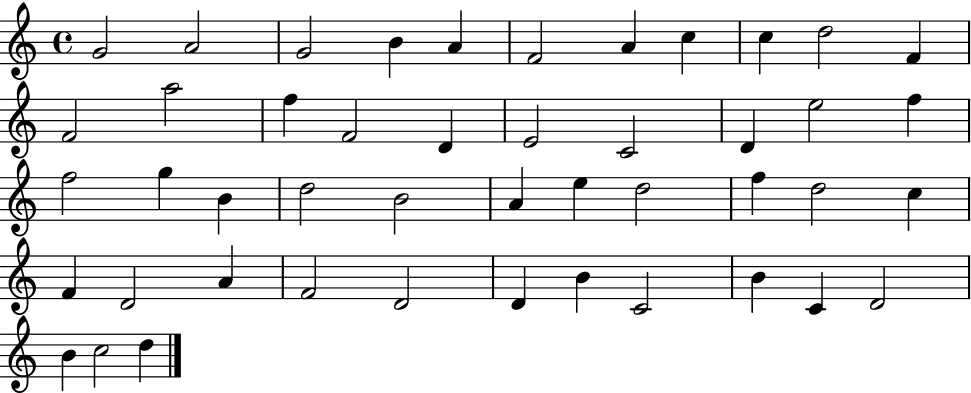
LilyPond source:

{
  \clef treble
  \time 4/4
  \defaultTimeSignature
  \key c \major
  g'2 a'2 | g'2 b'4 a'4 | f'2 a'4 c''4 | c''4 d''2 f'4 | \break f'2 a''2 | f''4 f'2 d'4 | e'2 c'2 | d'4 e''2 f''4 | \break f''2 g''4 b'4 | d''2 b'2 | a'4 e''4 d''2 | f''4 d''2 c''4 | \break f'4 d'2 a'4 | f'2 d'2 | d'4 b'4 c'2 | b'4 c'4 d'2 | \break b'4 c''2 d''4 | \bar "|."
}